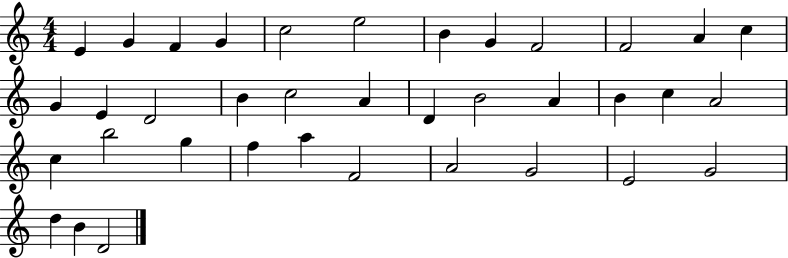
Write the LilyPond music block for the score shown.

{
  \clef treble
  \numericTimeSignature
  \time 4/4
  \key c \major
  e'4 g'4 f'4 g'4 | c''2 e''2 | b'4 g'4 f'2 | f'2 a'4 c''4 | \break g'4 e'4 d'2 | b'4 c''2 a'4 | d'4 b'2 a'4 | b'4 c''4 a'2 | \break c''4 b''2 g''4 | f''4 a''4 f'2 | a'2 g'2 | e'2 g'2 | \break d''4 b'4 d'2 | \bar "|."
}